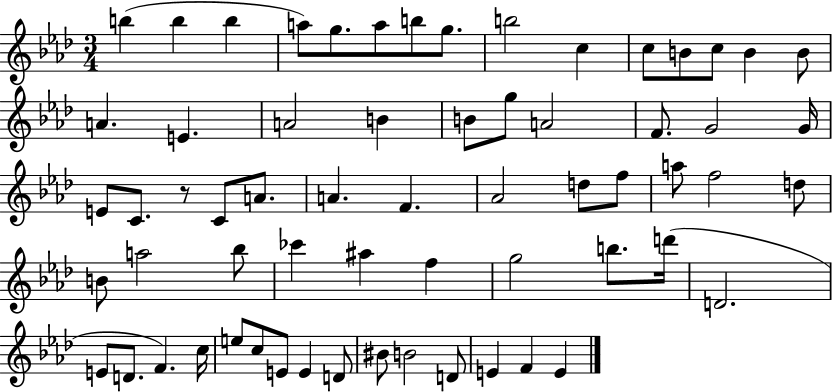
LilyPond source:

{
  \clef treble
  \numericTimeSignature
  \time 3/4
  \key aes \major
  b''4( b''4 b''4 | a''8) g''8. a''8 b''8 g''8. | b''2 c''4 | c''8 b'8 c''8 b'4 b'8 | \break a'4. e'4. | a'2 b'4 | b'8 g''8 a'2 | f'8. g'2 g'16 | \break e'8 c'8. r8 c'8 a'8. | a'4. f'4. | aes'2 d''8 f''8 | a''8 f''2 d''8 | \break b'8 a''2 bes''8 | ces'''4 ais''4 f''4 | g''2 b''8. d'''16( | d'2. | \break e'8 d'8. f'4.) c''16 | e''8 c''8 e'8 e'4 d'8 | bis'8 b'2 d'8 | e'4 f'4 e'4 | \break \bar "|."
}